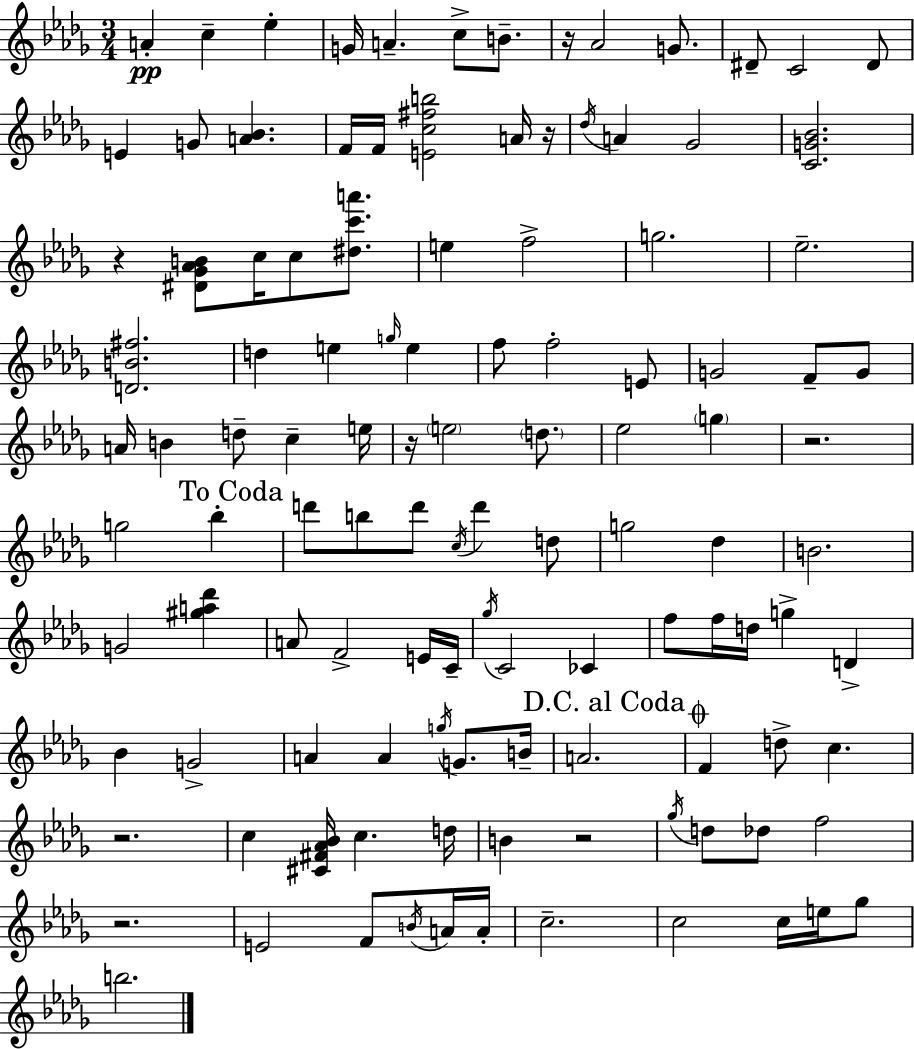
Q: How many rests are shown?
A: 8